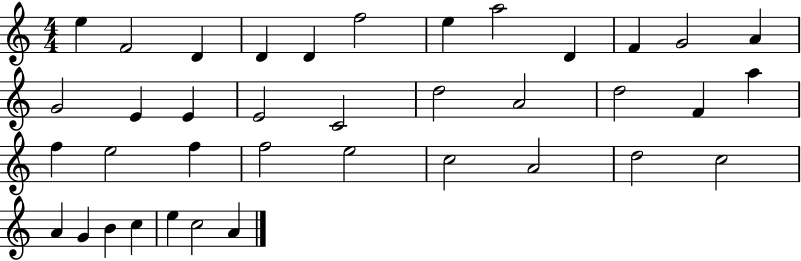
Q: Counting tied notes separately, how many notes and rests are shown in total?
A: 38